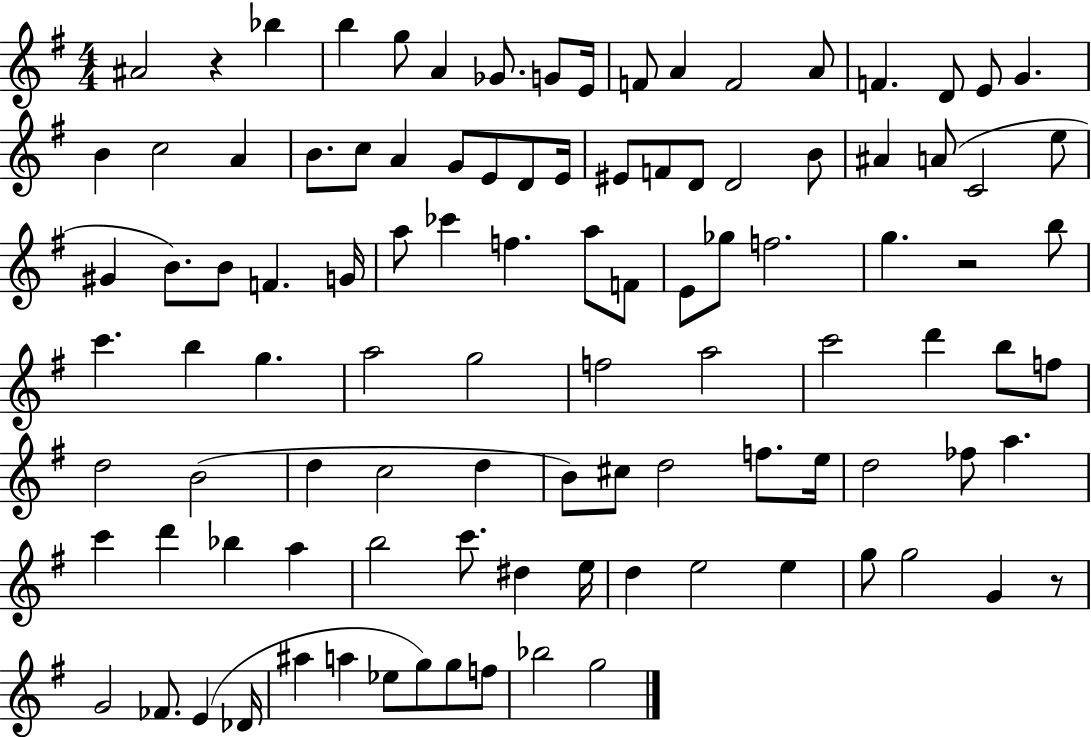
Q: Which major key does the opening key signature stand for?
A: G major